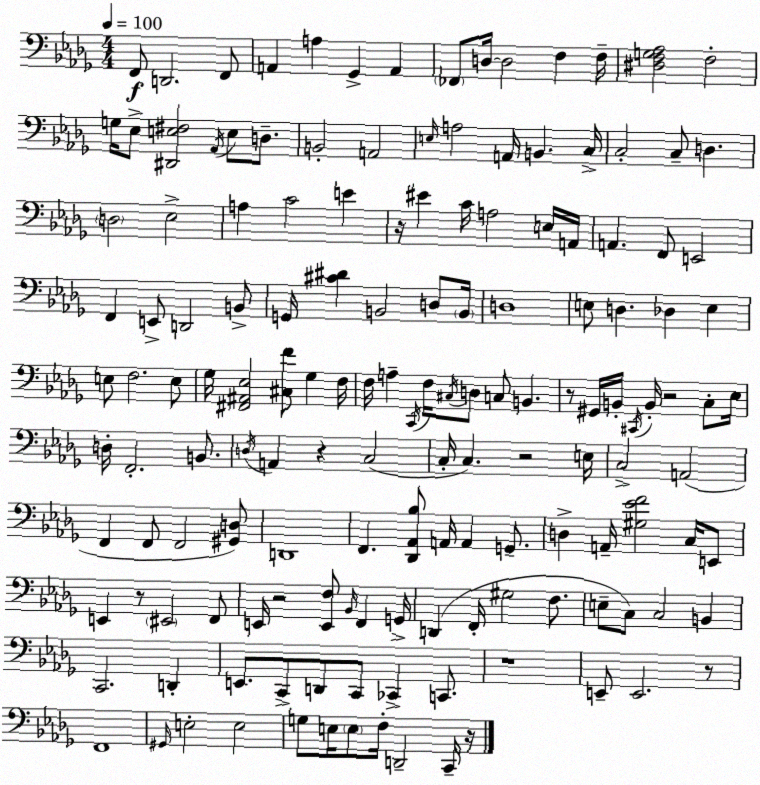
X:1
T:
M:4/4
L:1/8
Q:1/4=100
K:Bbm clef=bass
!f!F,, =D,,6 F,, | =A,,2 =A,2 !accent!G,,2 =A,,2 | _F,, =D,/2- =D,4 =F,2 !tenuto!=F,/2 | [^D,F,=G,A,]4 .F,4 |
=G,/2 !accent!E, [^D,,=E,^F,]4 {/A,,/2} =E, !tenuto!=D,3/2 | .=B,,4 =A,,4 | {=E,/2} =A,4 =A,,/2 =B,,3 !accent!C,/2 | .C,4 !tenuto!C, =D,3 |
=D,4 !accent!E,4 | =A,2 C4 =E2 | z/2 ^E2 C/2 =A,4 =E,/2 =A,,/2 | =A,,3 F,, =E,,4 |
F,,2 !accent!=E,, =D,,4 !accent!=B,, | =G,,/2 [^C^D]2 =B,,4 =D, =B,,/2 | =D,8 | =E, =D,3 _D,2 =E,2 |
=E, F,6 =E, | G,/2 [^F,,^A,,E,]4 [^C,=F] G,2 =F,/2 | F,/2 !tenuto!=A,2 {/C,,/2} F,/2 {/^C,/2} =D, =C, =B,,3 | z ^G,,/2 .=B,,/2 {/^C,,/2} .=B,,/2 z4 .=C, E,/2 |
.=D,/2 .F,,6 =B,,3/2 | {/=D,/2} =A,,2 z2 (C,4 | .C,/2 C,3) z4 =E,/2 | !accent!C,4 (=A,,4 |
F,,2 F,, F,,4 [^G,,=D,]) | =D,,8 | F,,3 [D,,A,,B,] =A,,/2 =A,,2 !tenuto!=G,,3/2 | !accent!=D,2 !tenuto!=A,,/2 [^G,EF]4 C,/2 =E,, |
=E,,2 z ^E,,4 F,, | =E,,/2 z4 [=E,,F,] {B,,/2} F,,2 !accent!=G,,/2 | (=D,,2 .F,,/2 ^G,4 F,3/2 | !tenuto!=E, C,) C,4 =B,,2 |
C,,6 .=D,,2 | =E,,3/2 !accent!C,, =D,, C,, !accent!_C,,2 =C,,3/2 | z8 | !tenuto!=E,, =E,,6 z |
F,,8 | {^G,,/2} .=E,4 =E,4 | =G, =E,/2 =E, .F,/2 !tenuto!=D,,4 !tenuto!C,,/2 z/2 |]